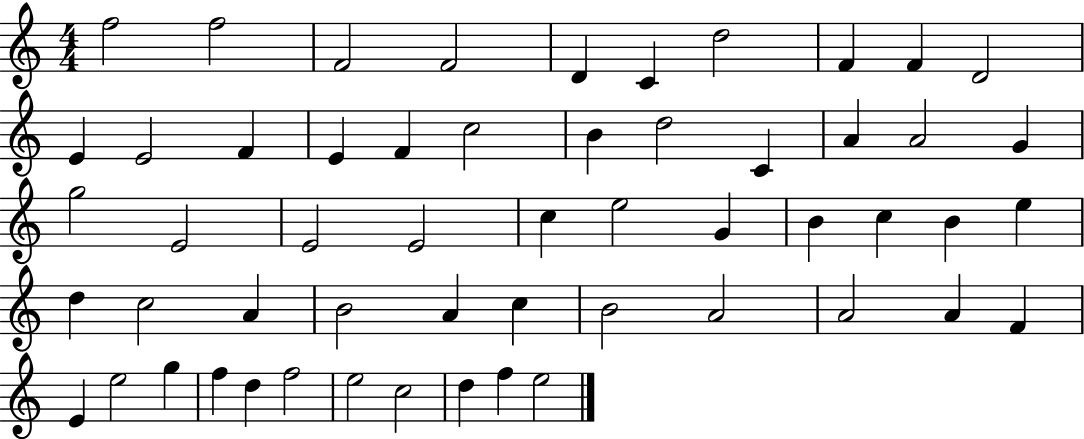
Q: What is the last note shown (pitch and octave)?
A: E5